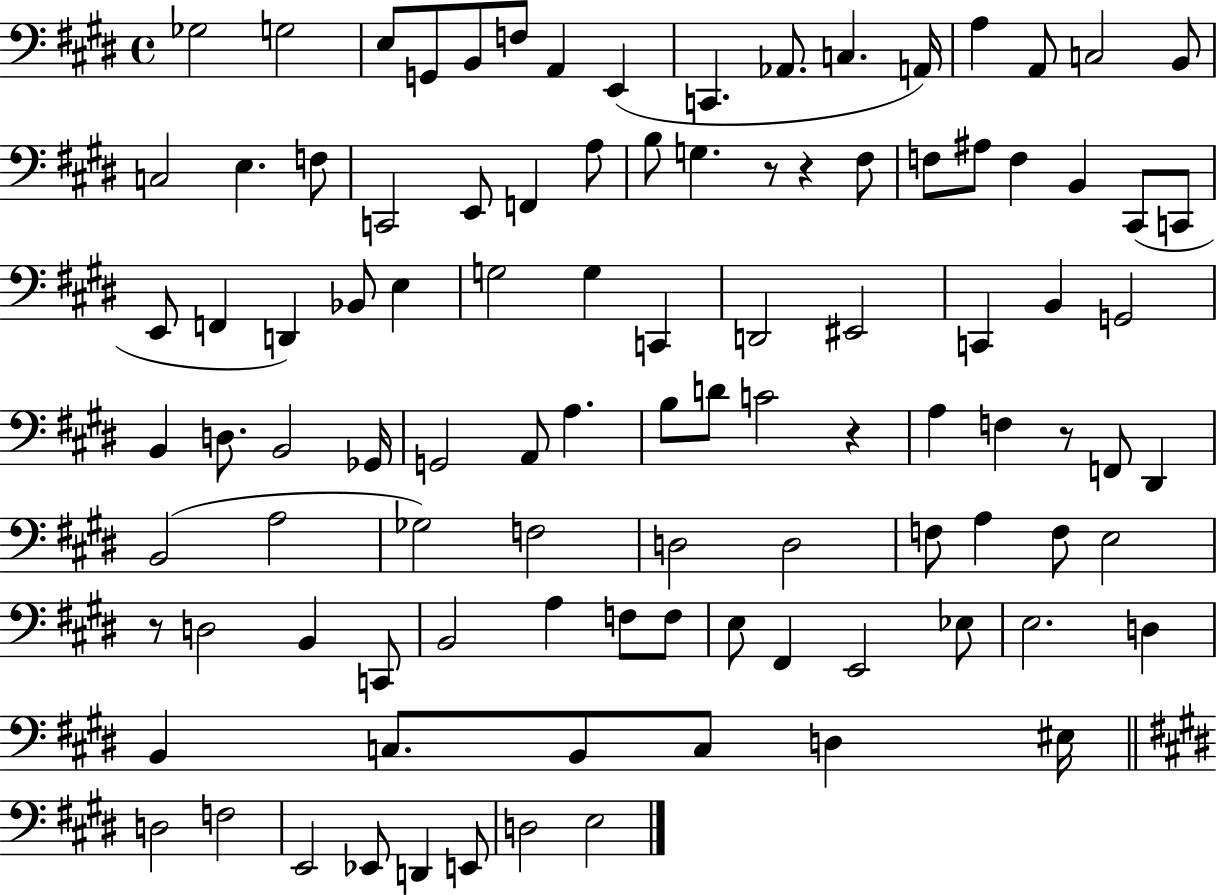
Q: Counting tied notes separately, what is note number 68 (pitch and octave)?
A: F3